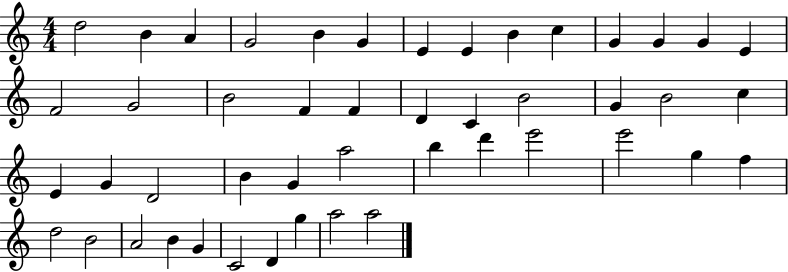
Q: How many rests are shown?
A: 0